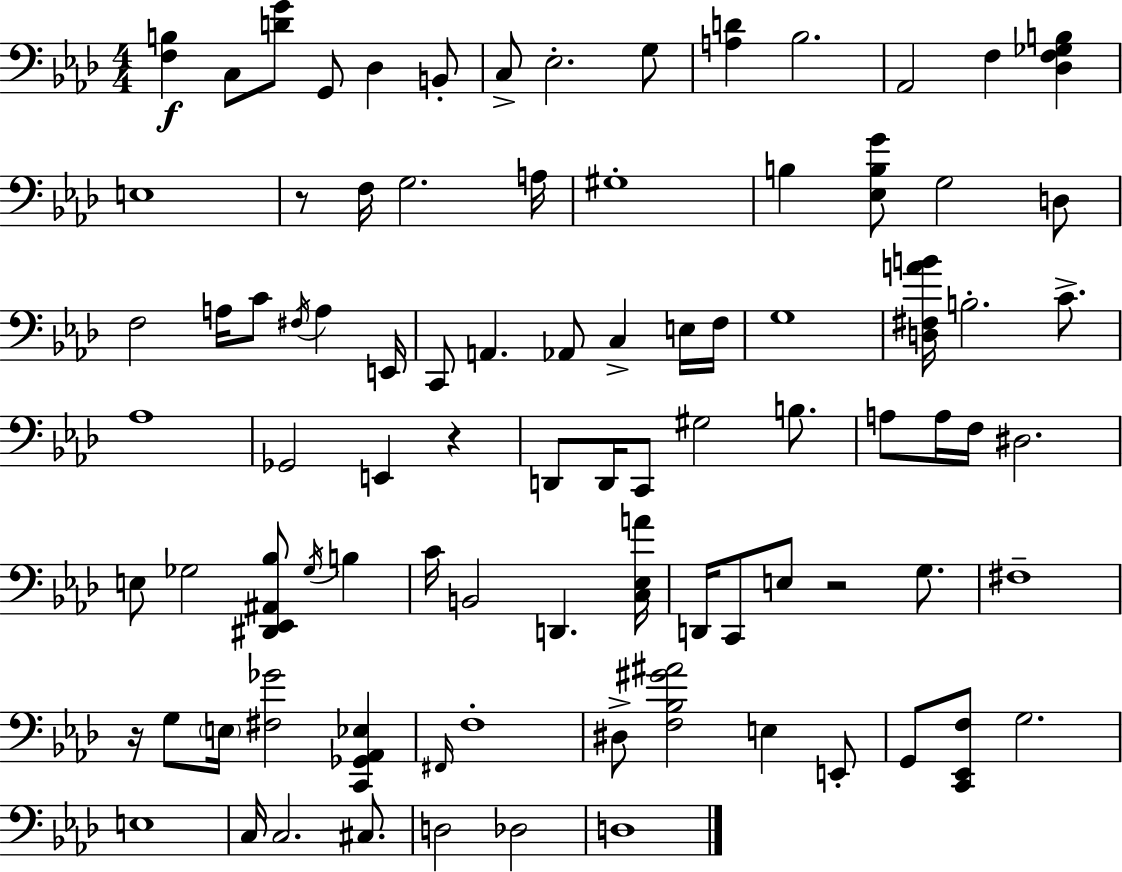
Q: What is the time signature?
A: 4/4